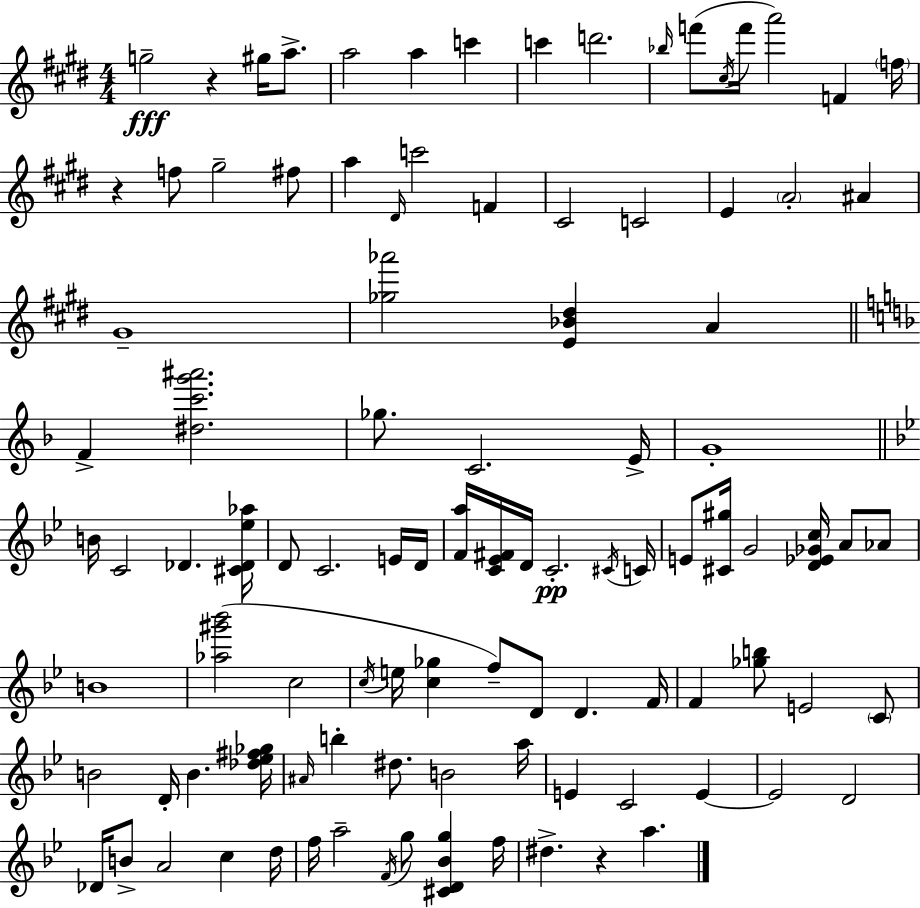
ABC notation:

X:1
T:
M:4/4
L:1/8
K:E
!fff!!tenuto!=g4 z2 ^g/2 !accent!a3/2 | a4 a2 =c'2 | =c'2 =d'6 | {_b/2} (=f' {/c/2} =f'/2 a'4) =F2 =f/2 |
z2 =f !tenuto!g4 ^f | a2 {D/2} =c'4 =F2 | C4 =C4 | E2 .A4 ^A2 |
!tenuto!G8 | [_g_a']4 [E_Bd]2 =A2 ||
K:F
!accent!F2 [^dc'g'^a']6 | _g3/2 C6 !accent!E/2 | .G8 ||
K:Bb
=B/2 C4 _D3 [^C_De_a]/2 | D C6 =E/2 D/2 | [Fa]/2 [CE^F]/2 D/2 !pp!.C6 {/^C/2} =C/2 | =E [^C^g]/2 =G4 [D_E_G=c]/2 A _A |
=B8 | ([_a^g'b']4 c4 | {/c/2} =e/2 [c_g]2 !tenuto!f) D D3 F/2 | F2 [_g=b] =E4 C |
=B4 .D/2 =B3 [_de^f_g]/2 | {^A/2} .=b2 ^d3/2 =B4 =a/2 | =E2 C4 =E2- | =E4 D4 |
_D/2 !accent!=B A4 c2 =d/2 | f/2 !tenuto!a4 {/F/2} g [^CDBg]2 f/2 | !accent!^d3 z2 a3 |]